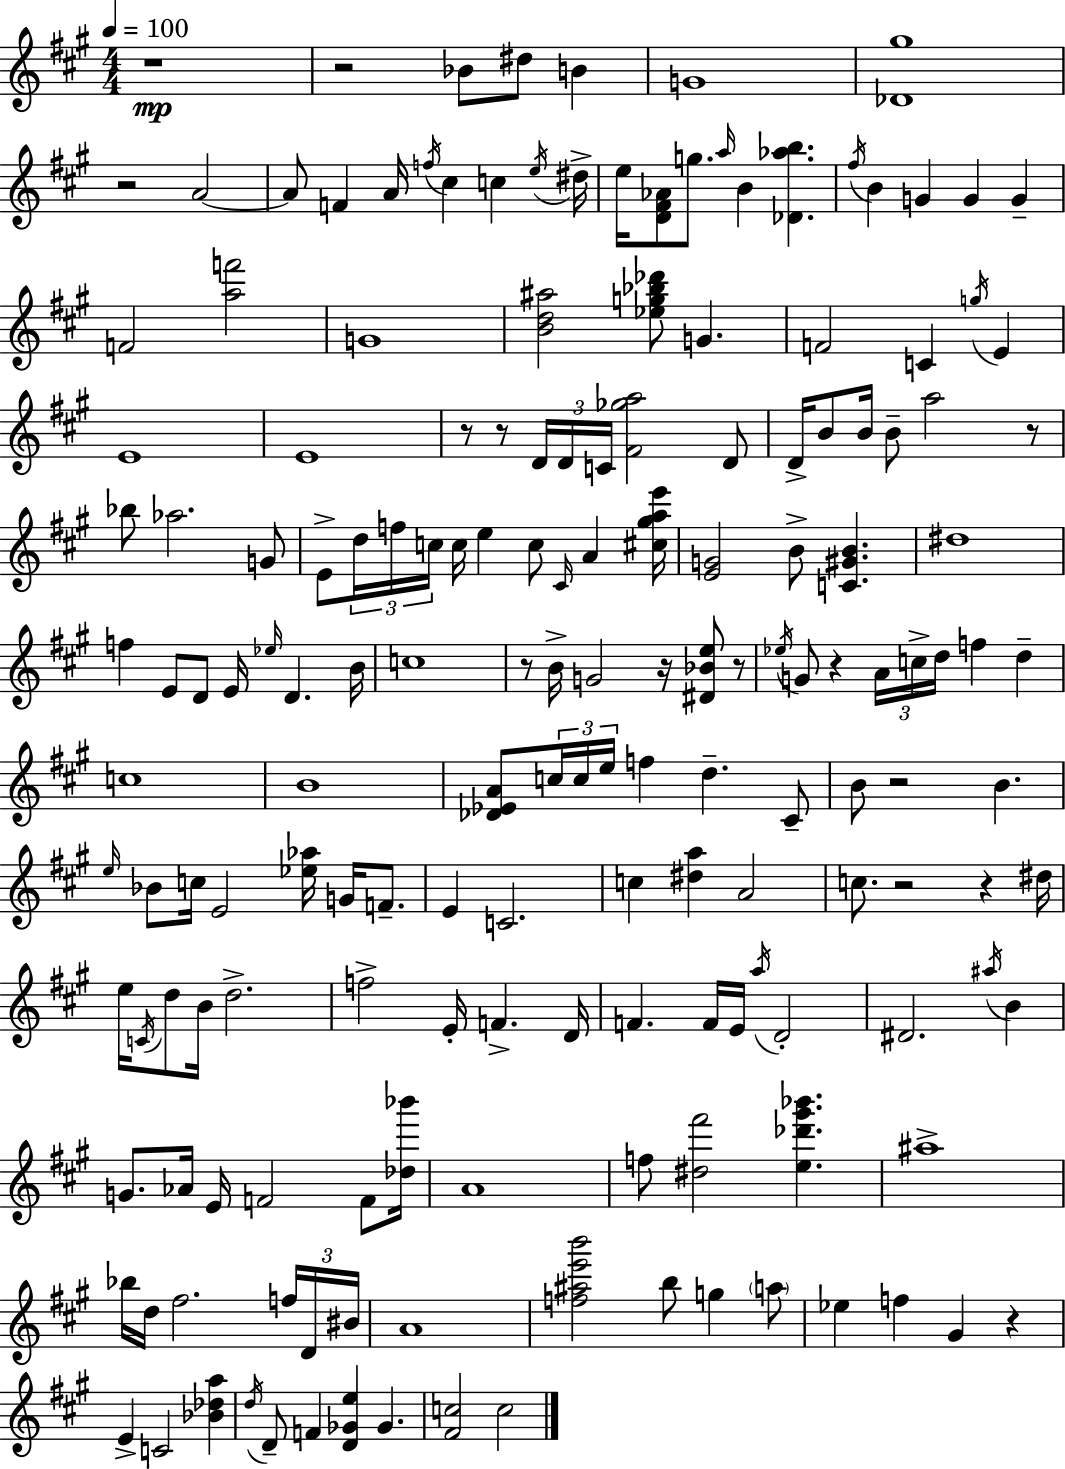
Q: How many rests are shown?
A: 14